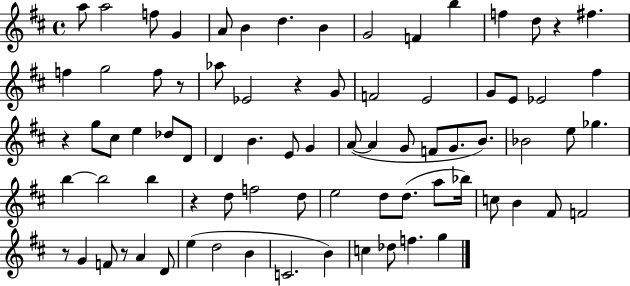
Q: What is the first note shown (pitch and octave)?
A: A5